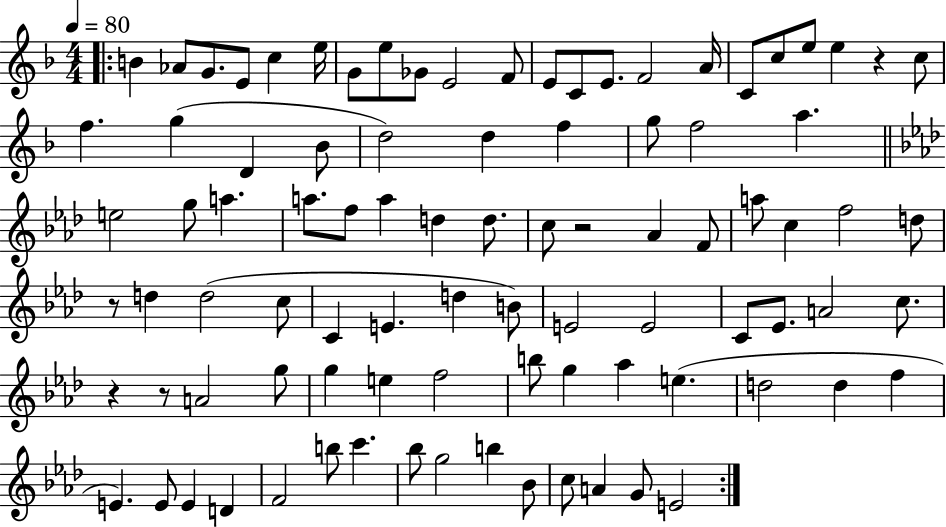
X:1
T:
M:4/4
L:1/8
Q:1/4=80
K:F
|: =B2 _A G3/2 E c2 e/2 | G e _G E4 F | E C E3/2 F4 A/2 | C c e e2 z2 c |
f3 (g2 D2 B | d4) d2 f2 | g f4 a3 ||
K:Ab
=e4 g =a3 | =a3/2 f =a2 =d2 =d3/2 | c z4 A2 F | =a c2 f4 =d |
z =d2 (=d4 c | C2 =E3 =d2 =B) | =E4 =E4 | C E3/2 =A4 c3/2 |
z2 z =A4 g | g2 =e2 f4 | =b g2 a2 (=e3 | =d4 =d2 f2 |
=E3) =E =E2 =D2 | F4 =b c'3 | b g4 =b2 _B | c =A2 G =E4 :|